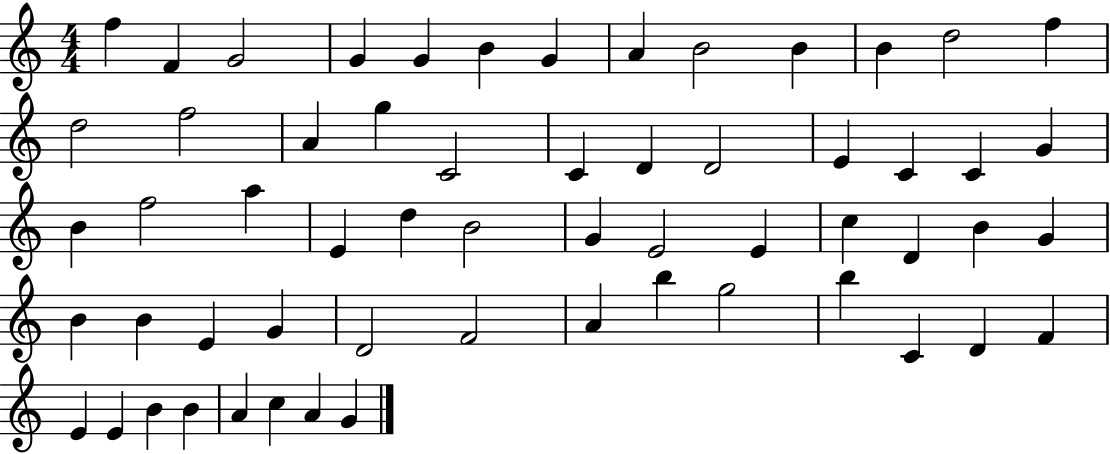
{
  \clef treble
  \numericTimeSignature
  \time 4/4
  \key c \major
  f''4 f'4 g'2 | g'4 g'4 b'4 g'4 | a'4 b'2 b'4 | b'4 d''2 f''4 | \break d''2 f''2 | a'4 g''4 c'2 | c'4 d'4 d'2 | e'4 c'4 c'4 g'4 | \break b'4 f''2 a''4 | e'4 d''4 b'2 | g'4 e'2 e'4 | c''4 d'4 b'4 g'4 | \break b'4 b'4 e'4 g'4 | d'2 f'2 | a'4 b''4 g''2 | b''4 c'4 d'4 f'4 | \break e'4 e'4 b'4 b'4 | a'4 c''4 a'4 g'4 | \bar "|."
}